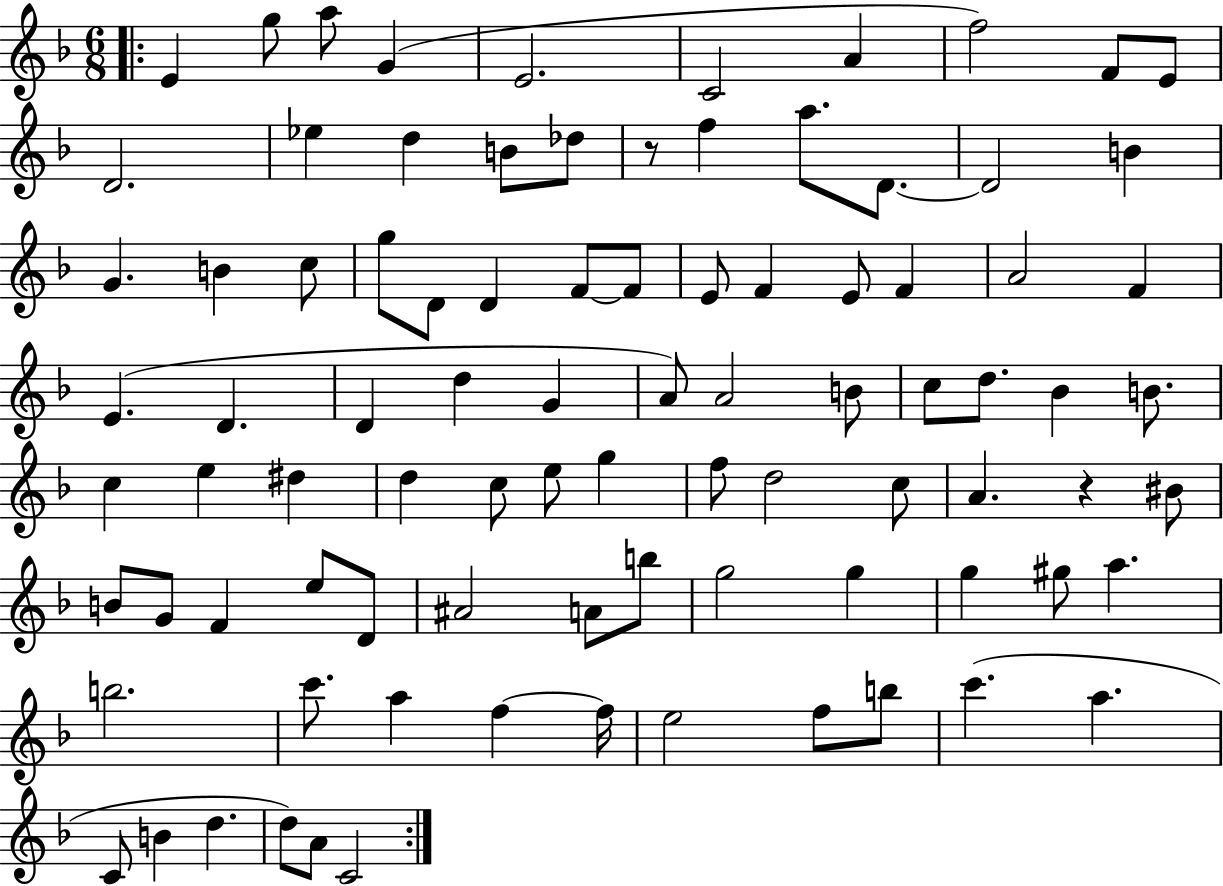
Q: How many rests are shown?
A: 2